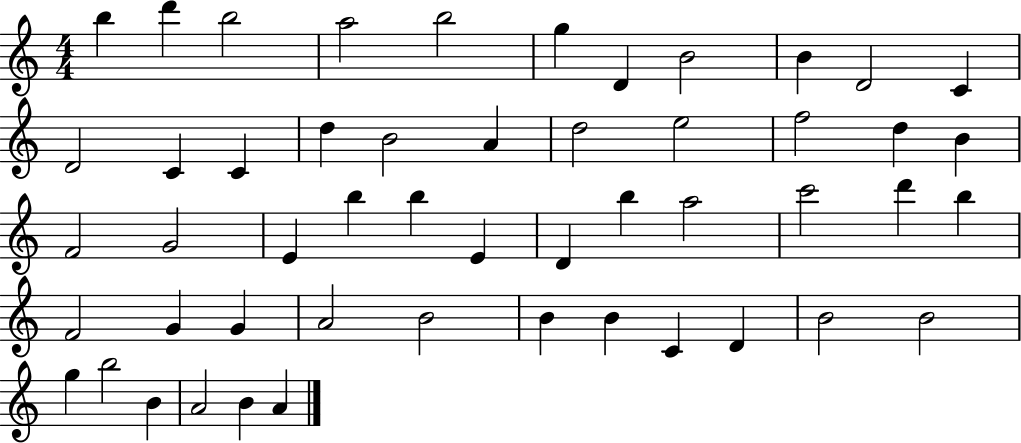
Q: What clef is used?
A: treble